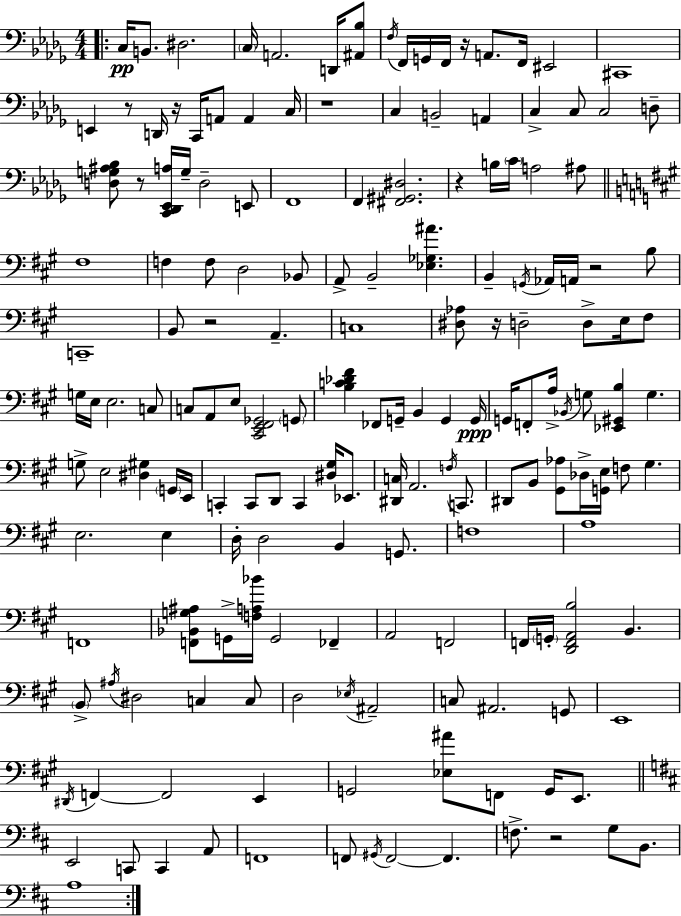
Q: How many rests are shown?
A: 10